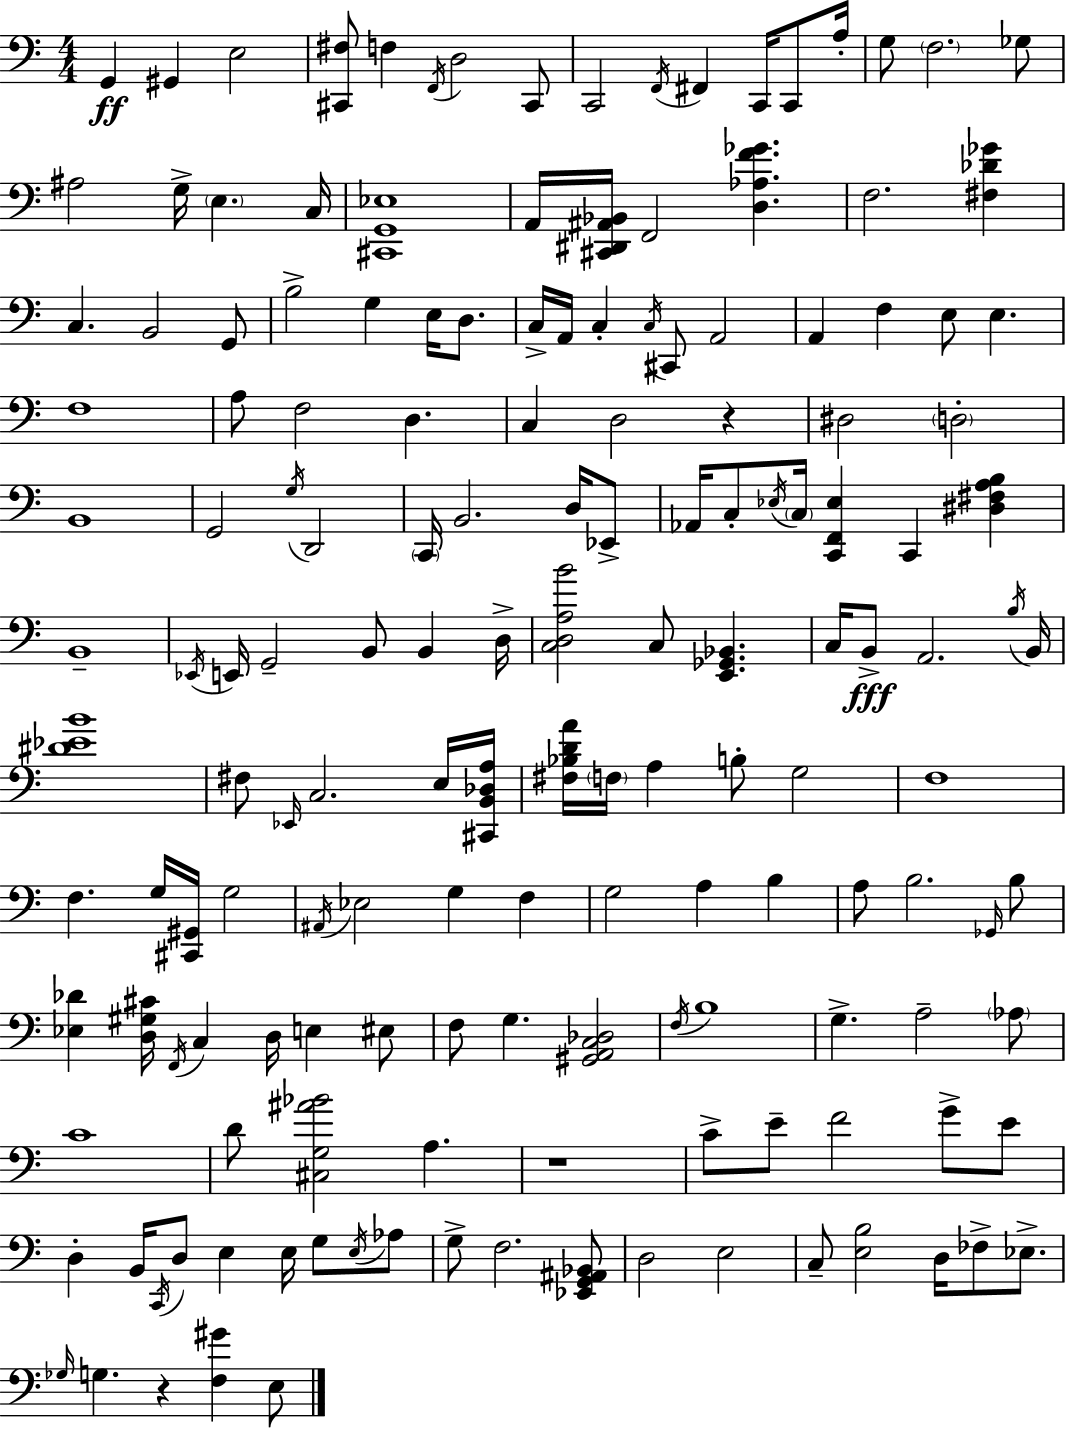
G2/q G#2/q E3/h [C#2,F#3]/e F3/q {F2/s} D3/h C#2/e C2/h {F2/s} F#2/q C2/s C2/e A3/s G3/e F3/h. Gb3/e A#3/h G3/s E3/q. C3/s [C#2,G2,Eb3]/w A2/s [C#2,D#2,A#2,Bb2]/s F2/h [D3,Ab3,F4,Gb4]/q. F3/h. [F#3,Db4,Gb4]/q C3/q. B2/h G2/e B3/h G3/q E3/s D3/e. C3/s A2/s C3/q {C3/s} C#2/e A2/h A2/q F3/q E3/e E3/q. F3/w A3/e F3/h D3/q. C3/q D3/h R/q D#3/h D3/h B2/w G2/h {G3/s} D2/h C2/s B2/h. D3/s Eb2/e Ab2/s C3/e {Eb3/s} C3/s [C2,F2,Eb3]/q C2/q [D#3,F#3,A3,B3]/q B2/w {Eb2/s} E2/s G2/h B2/e B2/q D3/s [C3,D3,A3,B4]/h C3/e [E2,Gb2,Bb2]/q. C3/s B2/e A2/h. {B3/s} B2/s [D#4,Eb4,B4]/w F#3/e {Eb2/s} C3/h. E3/s [C#2,B2,Db3,A3]/s [F#3,Bb3,D4,A4]/s F3/s A3/q B3/e G3/h F3/w F3/q. G3/s [C#2,G#2]/s G3/h {A#2/s} Eb3/h G3/q F3/q G3/h A3/q B3/q A3/e B3/h. {Gb2/s} B3/e [Eb3,Db4]/q [D3,G#3,C#4]/s {F2/s} C3/q D3/s E3/q E#3/e F3/e G3/q. [G#2,A2,C3,Db3]/h {F3/s} B3/w G3/q. A3/h Ab3/e C4/w D4/e [C#3,G3,A#4,Bb4]/h A3/q. R/w C4/e E4/e F4/h G4/e E4/e D3/q B2/s {C2/s} D3/e E3/q E3/s G3/e {E3/s} Ab3/e G3/e F3/h. [Eb2,G2,A#2,Bb2]/e D3/h E3/h C3/e [E3,B3]/h D3/s Fb3/e Eb3/e. {Gb3/s} G3/q. R/q [F3,G#4]/q E3/e